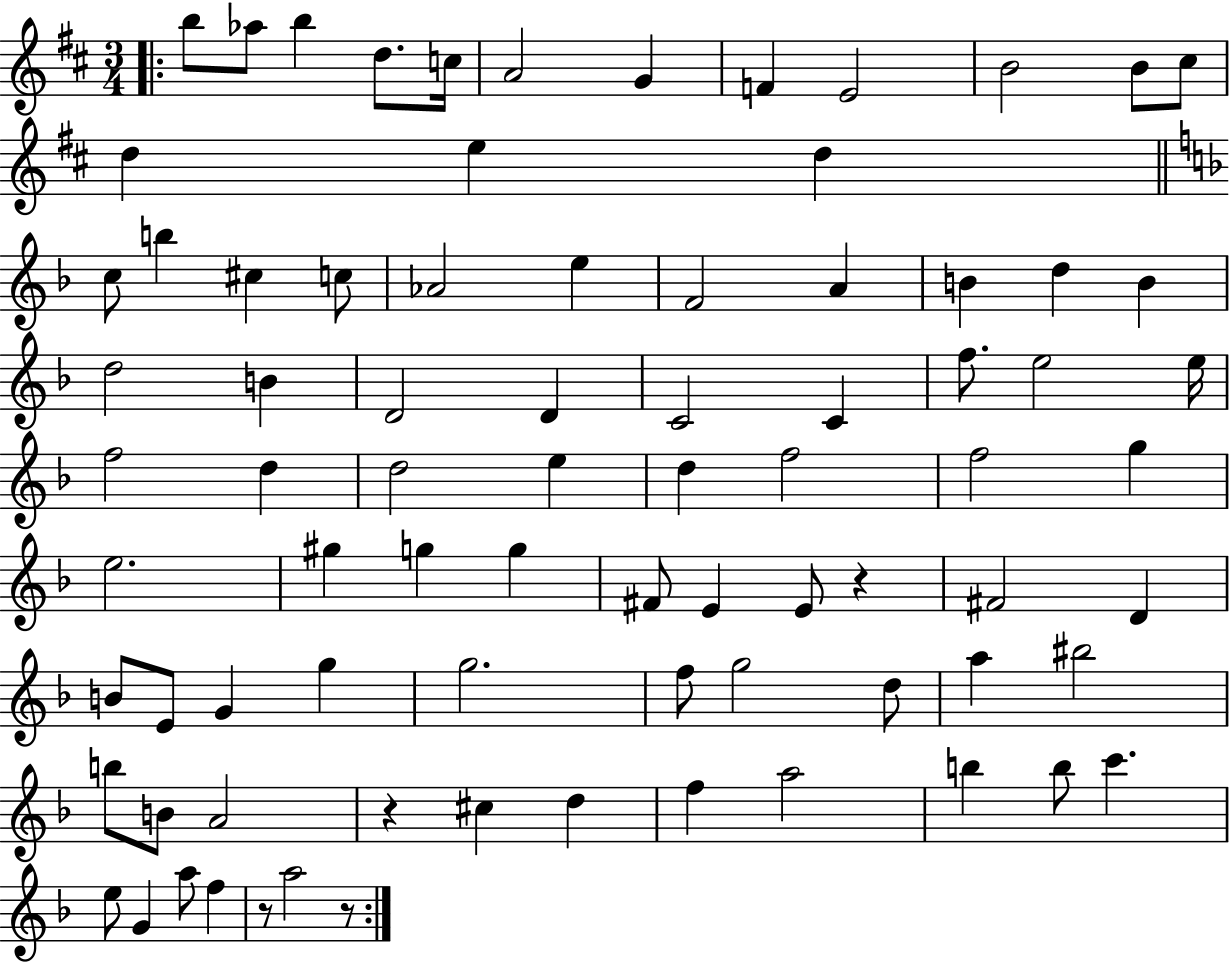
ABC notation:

X:1
T:
M:3/4
L:1/8
K:D
|: b _a b2 d3/2 =c/2 | A4 G2 | =F2 E4 | B4 B c |
d2 e2 d2 ||
K:F
c =b2 ^c2 =c | _A4 e2 | F4 A2 | =B2 d2 =B2 |
d4 =B2 | D4 D2 | C4 C2 | f3/2 e4 e/2 |
f4 d2 | d4 e2 | d2 f4 | f4 g2 |
e6 | ^g2 =g2 =g2 | ^F E2 E z2 | ^F4 D2 |
=B E G2 g2 | g6 | f g4 d | a2 ^b4 |
=b =B A4 | z2 ^c2 d2 | f2 a4 | =b2 =b c'3 |
e G2 a f2 | z a4 z :|